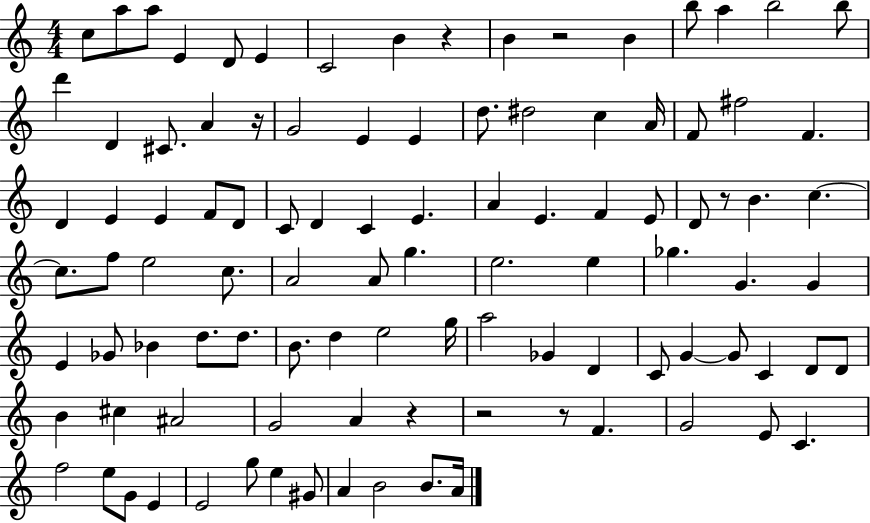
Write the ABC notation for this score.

X:1
T:
M:4/4
L:1/8
K:C
c a a E2 D E2 | C4 B2 z2 | B2 z4 B2 | b a2 b4 b |
d'2 D2 ^C3/2 A2 z/2 | G4 E2 E2 | d3/2 ^d4 c2 A/2 | F ^f4 =F3 |
D2 E2 E2 F D | C D2 C2 E3 | A2 E3 F2 E | D z B3 c3- |
c3/2 f e4 c3/2 | A4 A g3 | e6 e2 | _g3 =G3 =G2 |
E2 _G _B2 d3/2 d3/2 | B3/2 d2 e4 g/2 | a4 _G2 D2 | C G2- G C2 D D |
B2 ^c2 ^A4 | G4 A2 z2 | z4 z F3 | G4 E C3 |
f4 e G E2 | E4 g e2 ^G | A2 B4 B3/2 A/2 |]